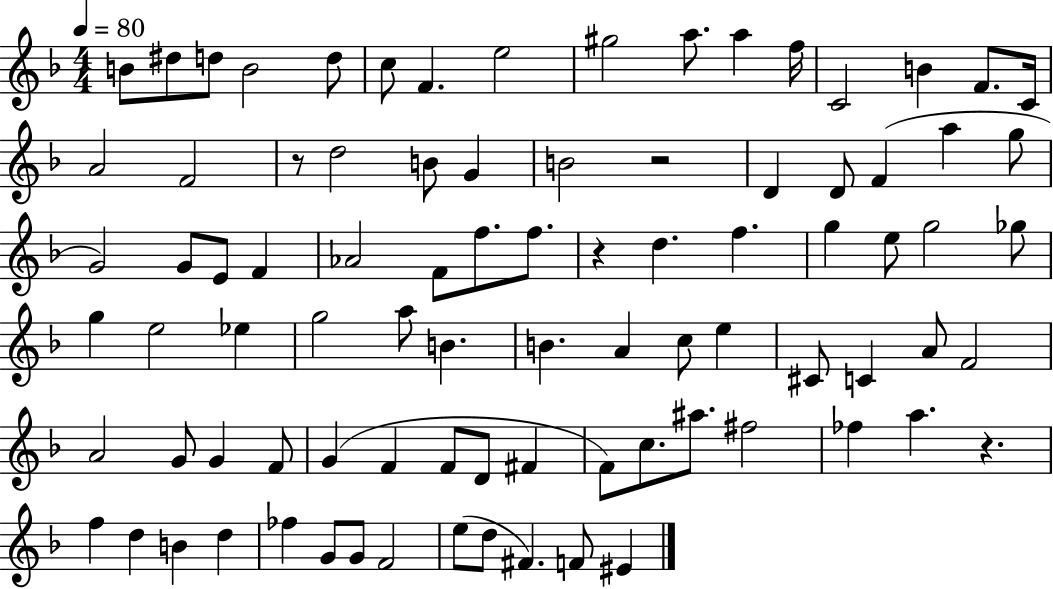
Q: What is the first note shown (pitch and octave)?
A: B4